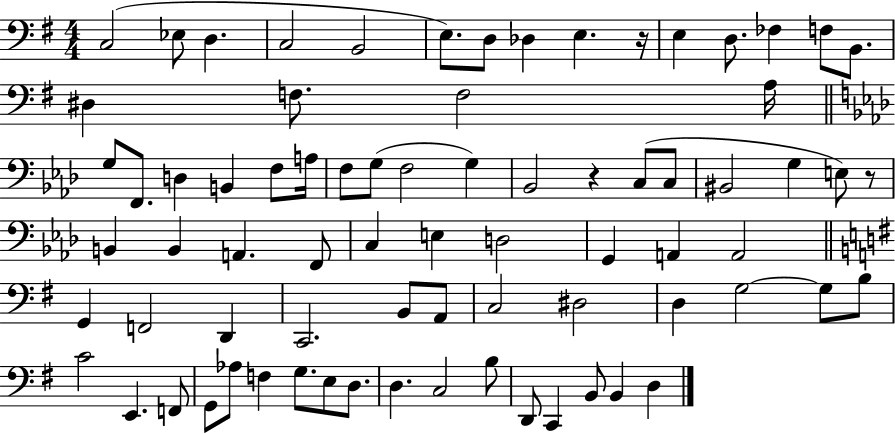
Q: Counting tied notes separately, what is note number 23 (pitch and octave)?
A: F3